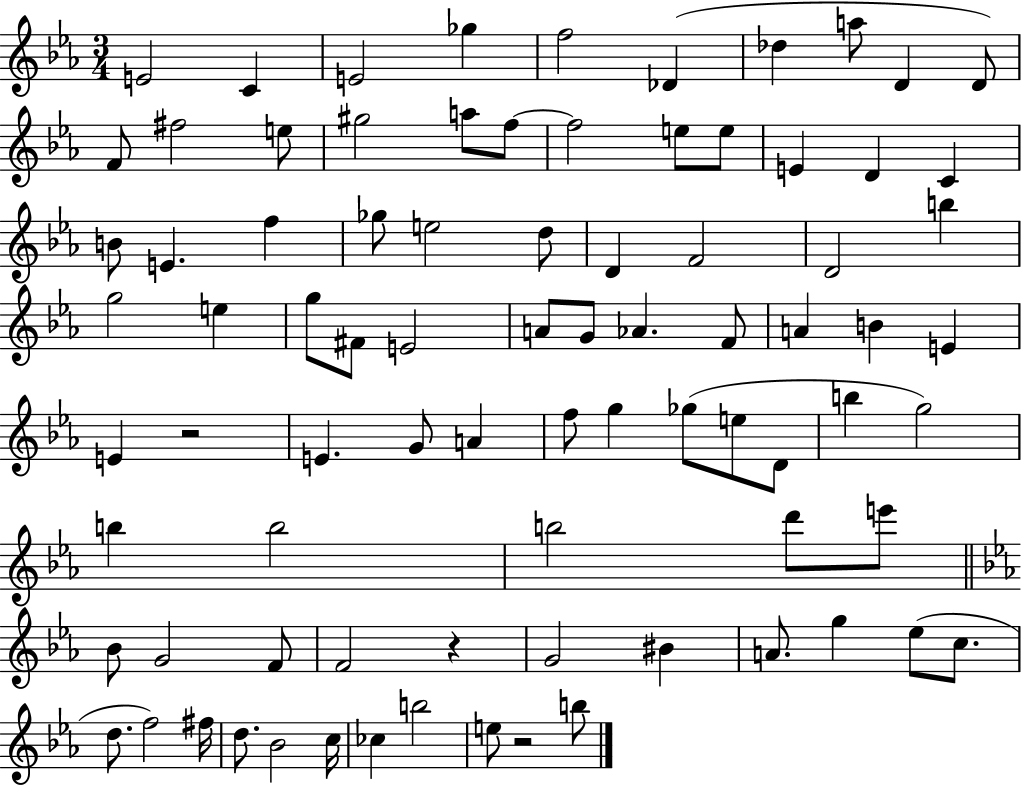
{
  \clef treble
  \numericTimeSignature
  \time 3/4
  \key ees \major
  e'2 c'4 | e'2 ges''4 | f''2 des'4( | des''4 a''8 d'4 d'8) | \break f'8 fis''2 e''8 | gis''2 a''8 f''8~ | f''2 e''8 e''8 | e'4 d'4 c'4 | \break b'8 e'4. f''4 | ges''8 e''2 d''8 | d'4 f'2 | d'2 b''4 | \break g''2 e''4 | g''8 fis'8 e'2 | a'8 g'8 aes'4. f'8 | a'4 b'4 e'4 | \break e'4 r2 | e'4. g'8 a'4 | f''8 g''4 ges''8( e''8 d'8 | b''4 g''2) | \break b''4 b''2 | b''2 d'''8 e'''8 | \bar "||" \break \key ees \major bes'8 g'2 f'8 | f'2 r4 | g'2 bis'4 | a'8. g''4 ees''8( c''8. | \break d''8. f''2) fis''16 | d''8. bes'2 c''16 | ces''4 b''2 | e''8 r2 b''8 | \break \bar "|."
}